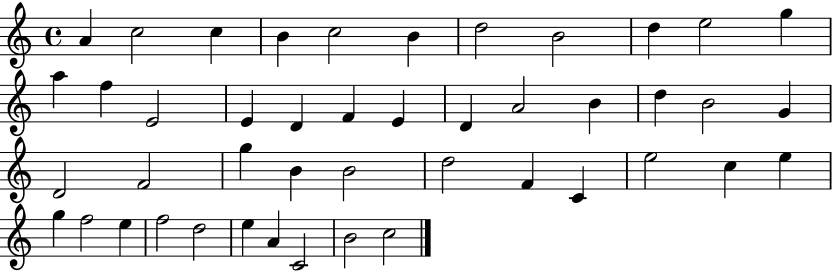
A4/q C5/h C5/q B4/q C5/h B4/q D5/h B4/h D5/q E5/h G5/q A5/q F5/q E4/h E4/q D4/q F4/q E4/q D4/q A4/h B4/q D5/q B4/h G4/q D4/h F4/h G5/q B4/q B4/h D5/h F4/q C4/q E5/h C5/q E5/q G5/q F5/h E5/q F5/h D5/h E5/q A4/q C4/h B4/h C5/h